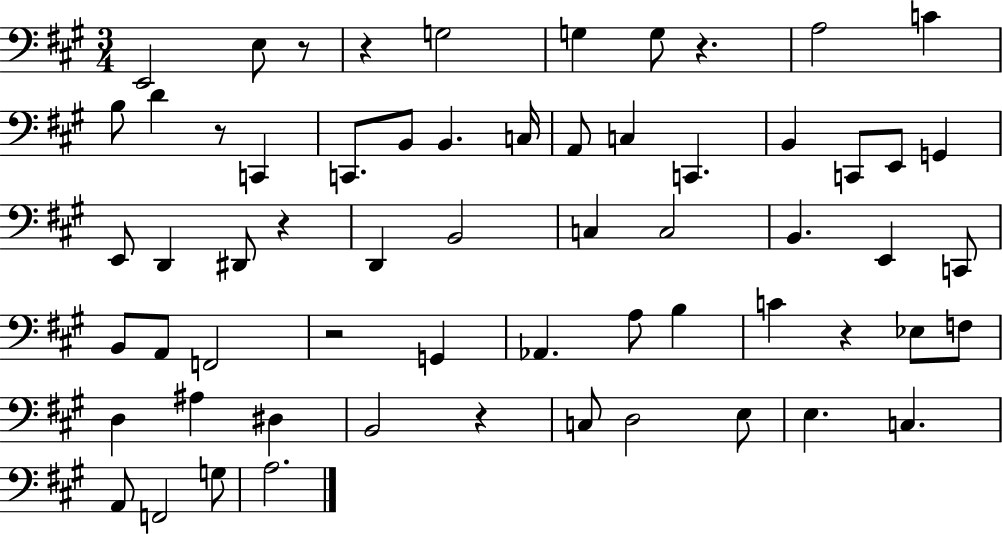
X:1
T:
M:3/4
L:1/8
K:A clef=bass
E,,4 E, z | z2 =G,4 | =G,2 =G, z3 | A,4 =C2 |
B, D2 z =C,,2 | =C,,3/2 B,, B,,3 =C,/2 | A,, =C,2 =C,,3 | B,,2 =C,, E,, =G,,2 |
E,, D,,2 ^D,, z2 | D,,2 B,,4 | =C,2 =C,4 | B,,3 E,,2 =C,, |
B,, A,, =F,,4 | z4 =G,,2 | _A,,3 =A, B,2 | =C2 z2 _E, =F, |
D,2 ^A,2 ^D,2 | B,,4 z2 | =C, D,4 E, | E,3 =C,3 |
A,, =F,,4 =G, | A,6 |]